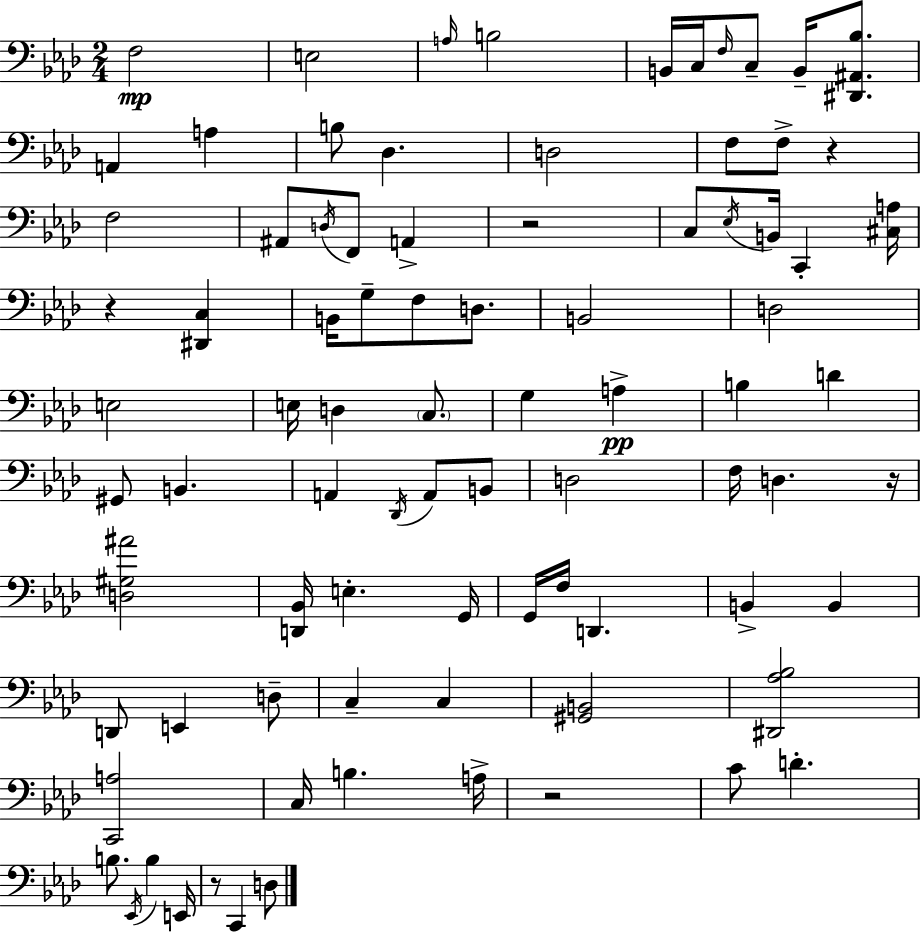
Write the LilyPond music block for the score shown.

{
  \clef bass
  \numericTimeSignature
  \time 2/4
  \key aes \major
  f2\mp | e2 | \grace { a16 } b2 | b,16 c16 \grace { f16 } c8-- b,16-- <dis, ais, bes>8. | \break a,4 a4 | b8 des4. | d2 | f8 f8-> r4 | \break f2 | ais,8 \acciaccatura { d16 } f,8 a,4-> | r2 | c8 \acciaccatura { ees16 } b,16 c,4-. <cis a>16 | \break r4 <dis, c>4 | b,16 g8-- f8 d8. | b,2 | d2 | \break e2 | e16 d4 \parenthesize c8. | g4 a4->\pp | b4 d'4 | \break gis,8 b,4. | a,4 \acciaccatura { des,16 } a,8 b,8 | d2 | f16 d4. r16 | \break <d gis ais'>2 | <d, bes,>16 e4.-. g,16 | g,16 f16 d,4. | b,4-> b,4 | \break d,8 e,4 d8-- | c4-- c4 | <gis, b,>2 | <dis, aes bes>2 | \break <c, a>2 | c16 b4. a16-> | r2 | c'8 d'4.-. | \break b8. \acciaccatura { ees,16 } b4 e,16 | r8 c,4 d8 | \bar "|."
}